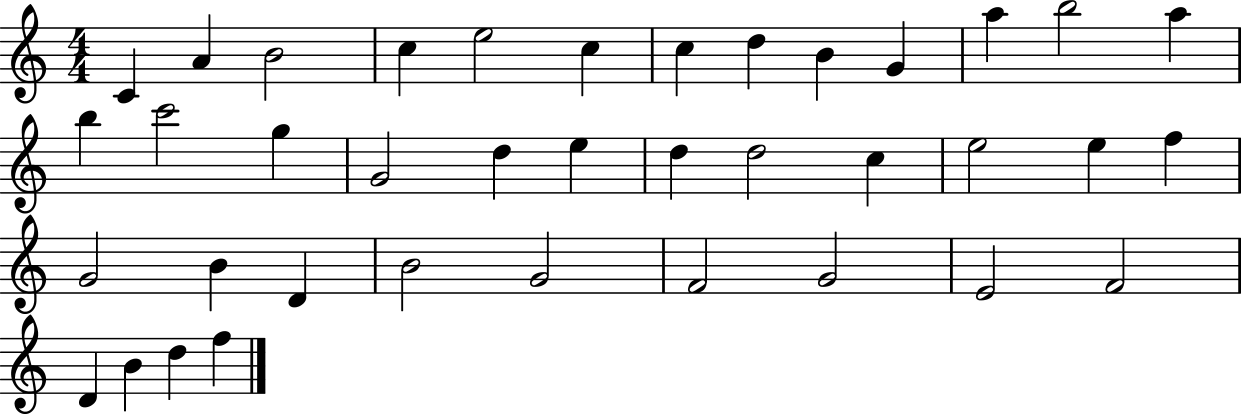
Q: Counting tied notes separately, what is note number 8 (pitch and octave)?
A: D5